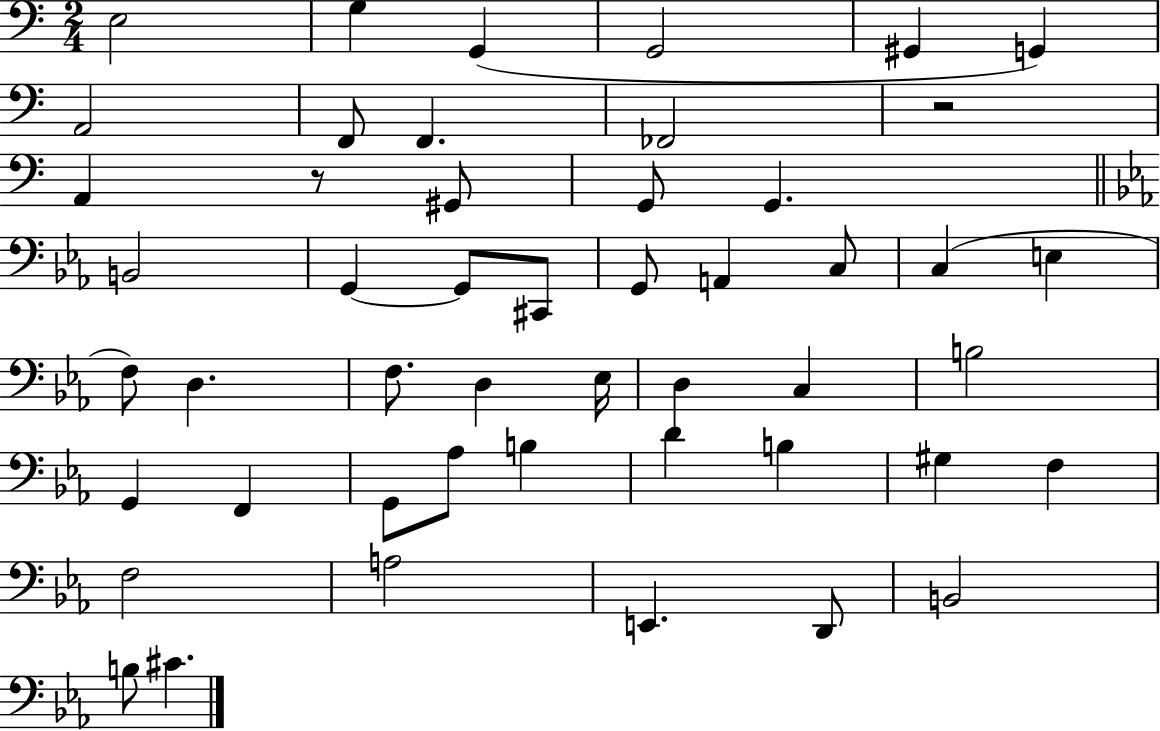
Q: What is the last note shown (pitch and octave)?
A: C#4